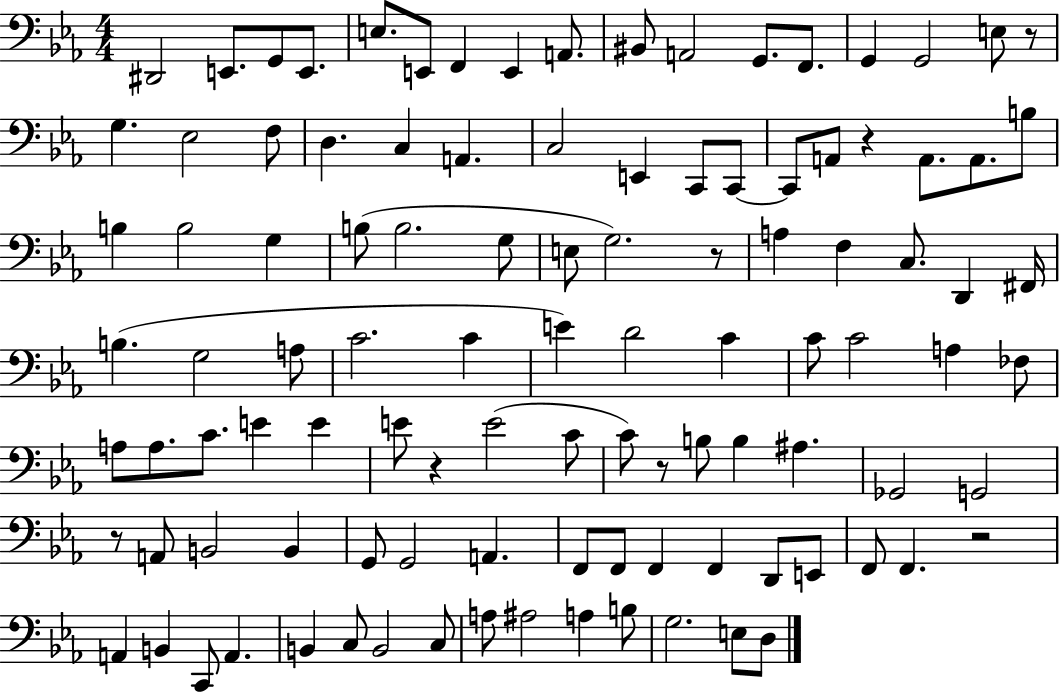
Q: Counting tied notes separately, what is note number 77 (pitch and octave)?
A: F2